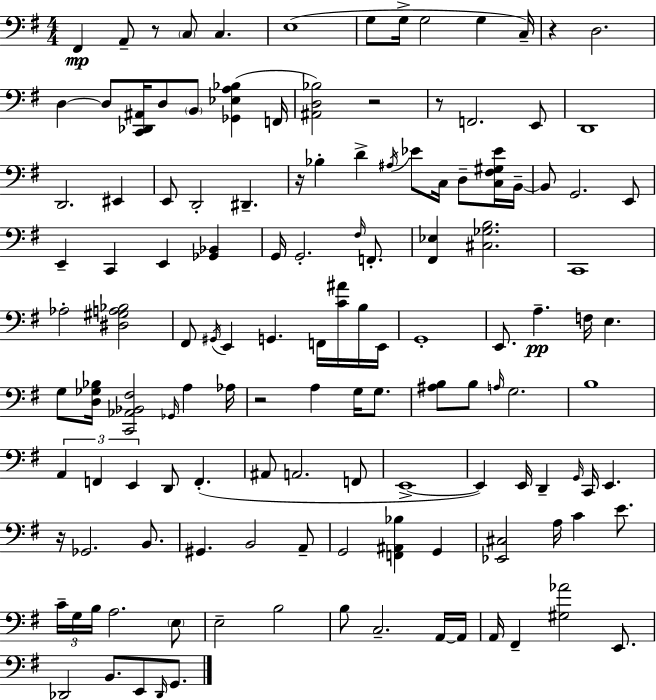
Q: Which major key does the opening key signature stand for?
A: G major